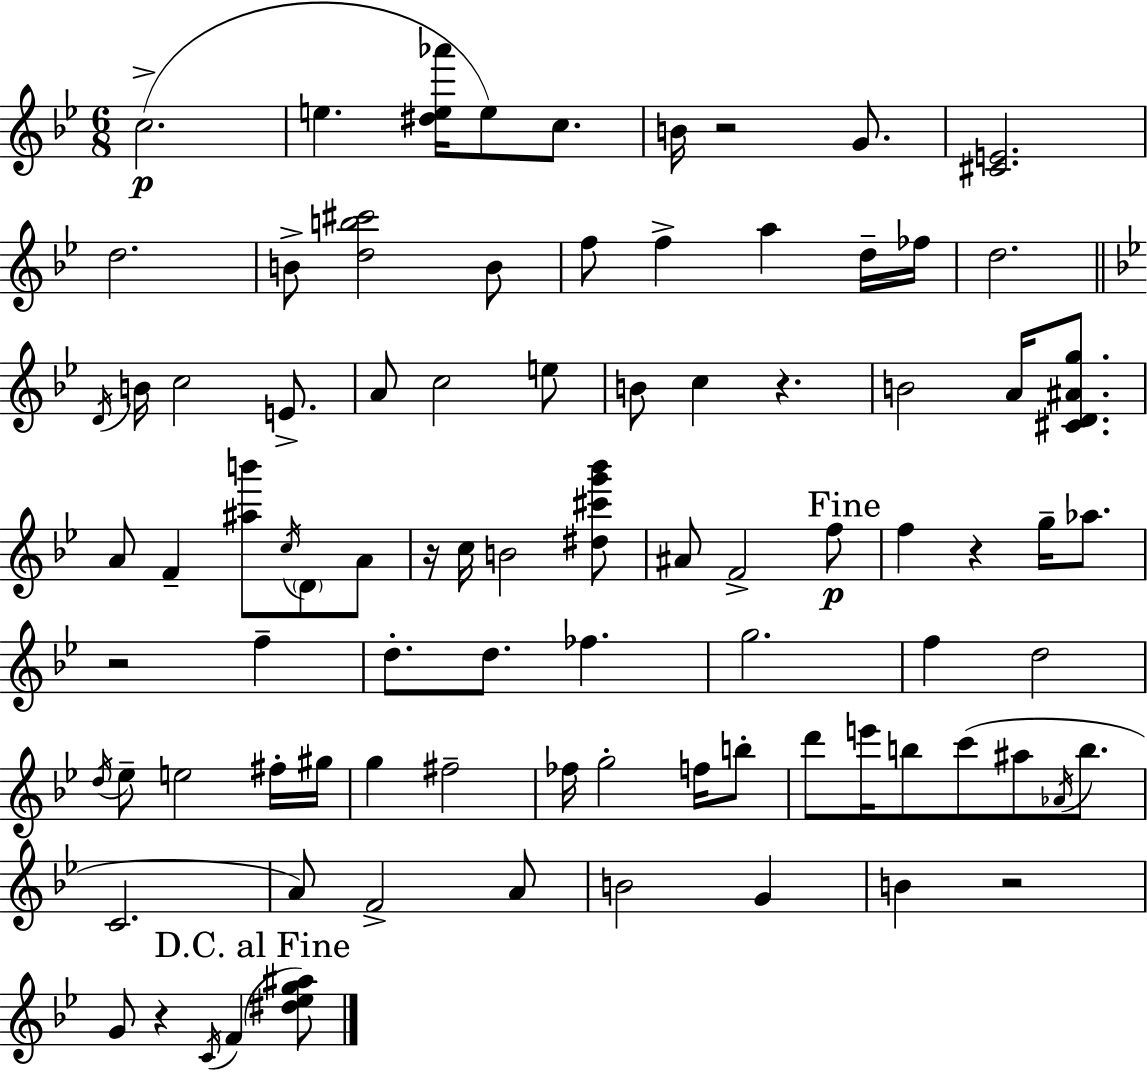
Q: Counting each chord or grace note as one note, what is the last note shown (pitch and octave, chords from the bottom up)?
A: [D#5,Eb5,G5,A#5]